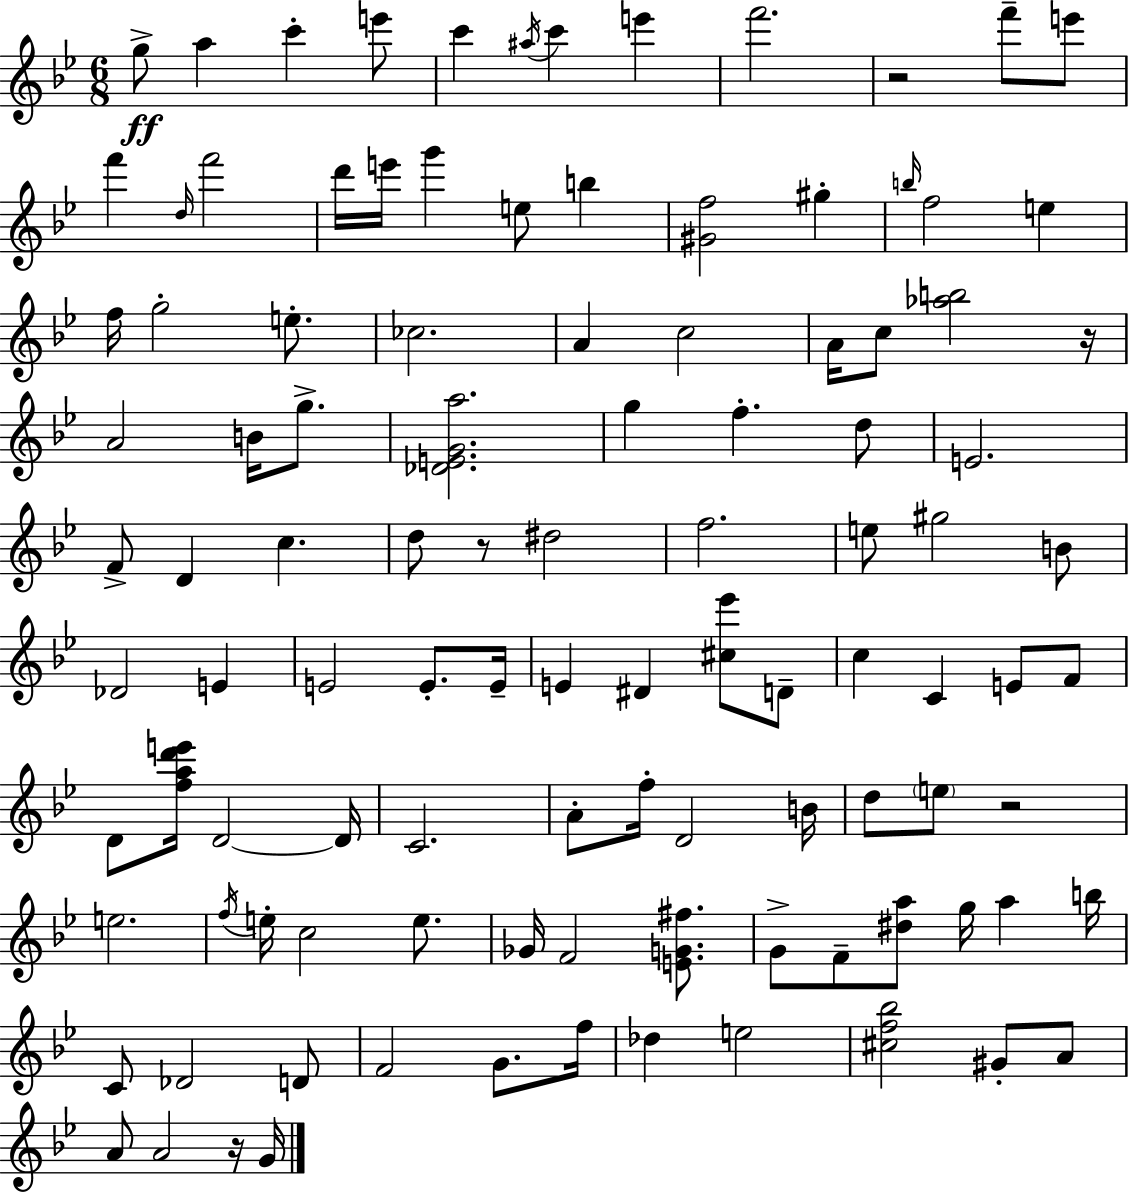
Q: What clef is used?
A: treble